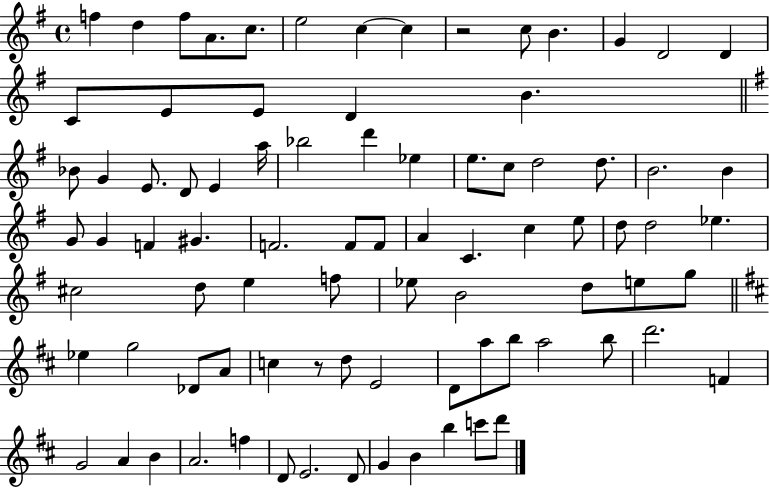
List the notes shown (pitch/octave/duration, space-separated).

F5/q D5/q F5/e A4/e. C5/e. E5/h C5/q C5/q R/h C5/e B4/q. G4/q D4/h D4/q C4/e E4/e E4/e D4/q B4/q. Bb4/e G4/q E4/e. D4/e E4/q A5/s Bb5/h D6/q Eb5/q E5/e. C5/e D5/h D5/e. B4/h. B4/q G4/e G4/q F4/q G#4/q. F4/h. F4/e F4/e A4/q C4/q. C5/q E5/e D5/e D5/h Eb5/q. C#5/h D5/e E5/q F5/e Eb5/e B4/h D5/e E5/e G5/e Eb5/q G5/h Db4/e A4/e C5/q R/e D5/e E4/h D4/e A5/e B5/e A5/h B5/e D6/h. F4/q G4/h A4/q B4/q A4/h. F5/q D4/e E4/h. D4/e G4/q B4/q B5/q C6/e D6/e